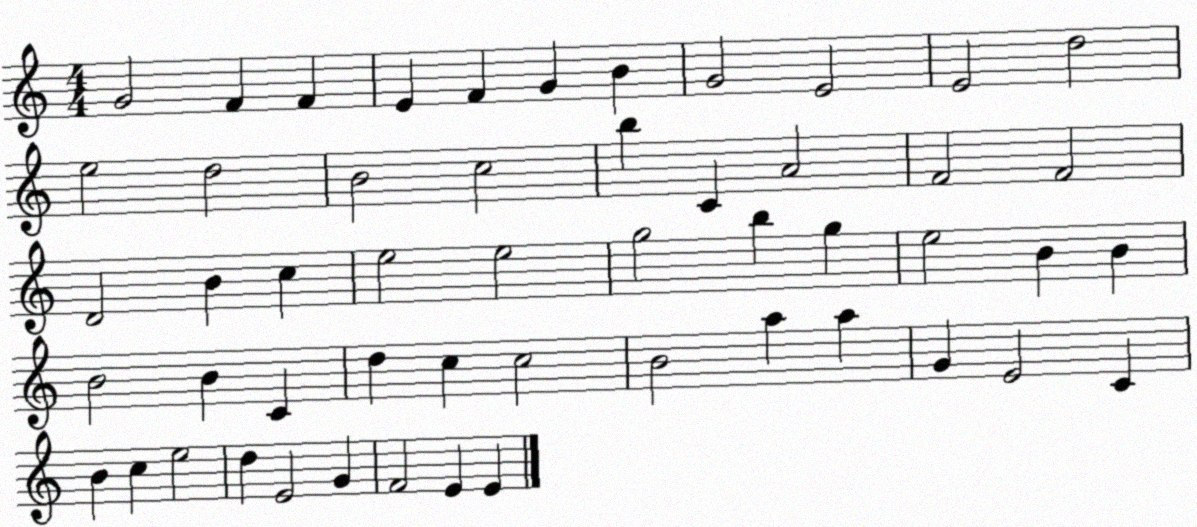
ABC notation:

X:1
T:
M:4/4
L:1/8
K:C
G4 F2 F2 | E2 F2 G2 B2 | G4 E4 | E4 d4 |
e4 d4 | B4 c4 | b2 C2 A4 | F4 F4 |
D4 B2 c2 | e4 e4 | g4 b2 g2 | e4 B2 B2 |
B4 B2 C2 | d2 c2 c4 | B4 a2 a2 | G2 E4 C2 |
B2 c2 e4 | d2 E4 G2 | F4 E2 E2 |]